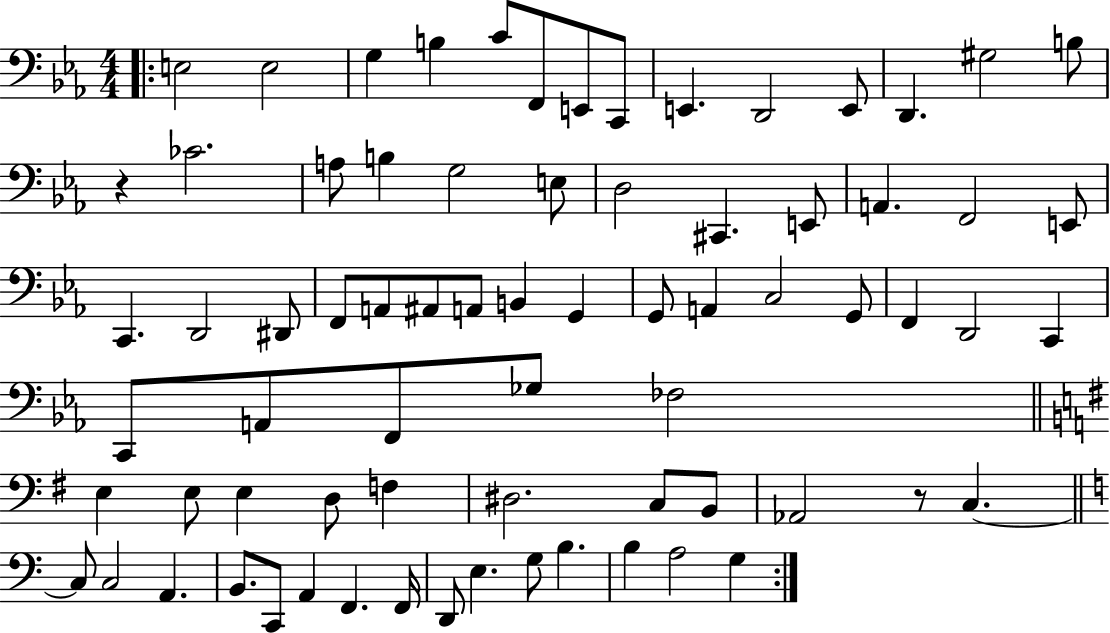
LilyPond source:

{
  \clef bass
  \numericTimeSignature
  \time 4/4
  \key ees \major
  \repeat volta 2 { \bar ".|:" e2 e2 | g4 b4 c'8 f,8 e,8 c,8 | e,4. d,2 e,8 | d,4. gis2 b8 | \break r4 ces'2. | a8 b4 g2 e8 | d2 cis,4. e,8 | a,4. f,2 e,8 | \break c,4. d,2 dis,8 | f,8 a,8 ais,8 a,8 b,4 g,4 | g,8 a,4 c2 g,8 | f,4 d,2 c,4 | \break c,8 a,8 f,8 ges8 fes2 | \bar "||" \break \key g \major e4 e8 e4 d8 f4 | dis2. c8 b,8 | aes,2 r8 c4.~ | \bar "||" \break \key c \major c8 c2 a,4. | b,8. c,8 a,4 f,4. f,16 | d,8 e4. g8 b4. | b4 a2 g4 | \break }
}